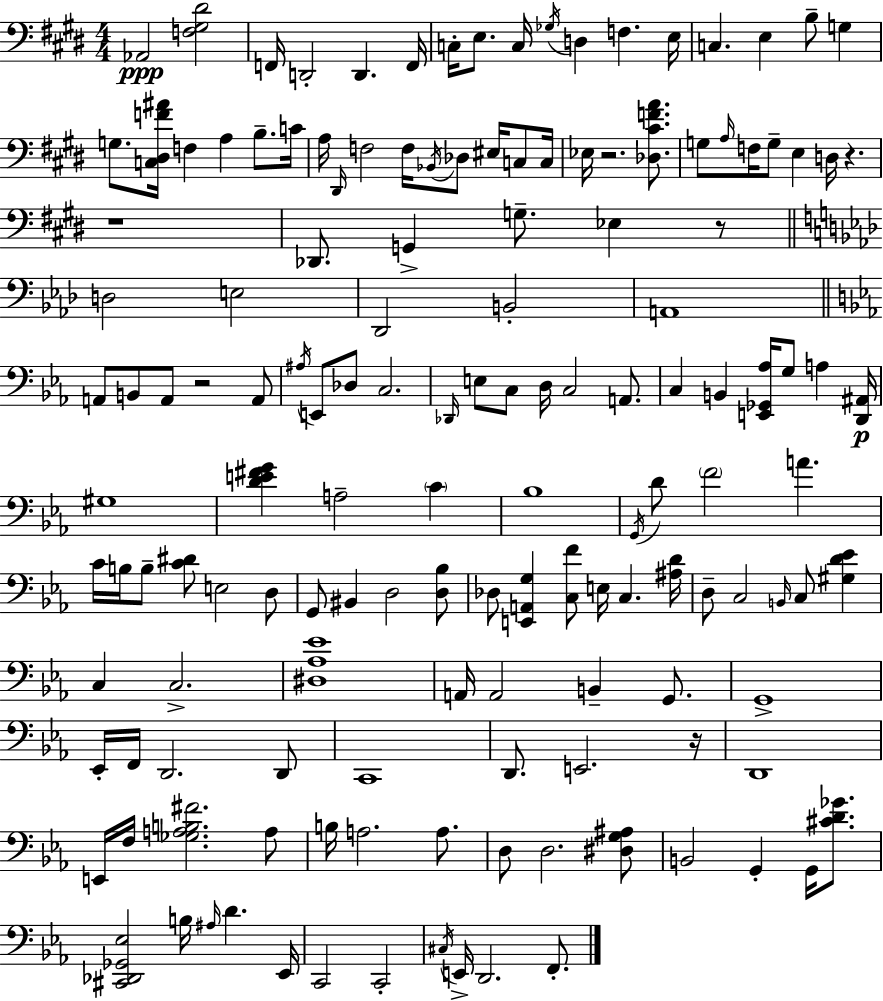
Ab2/h [F3,G#3,D#4]/h F2/s D2/h D2/q. F2/s C3/s E3/e. C3/s {Gb3/s} D3/q F3/q. E3/s C3/q. E3/q B3/e G3/q G3/e. [C3,D#3,F4,A#4]/s F3/q A3/q B3/e. C4/s A3/s {D#2/s} F3/h F3/s {Bb2/s} Db3/e E#3/s C3/e C3/s Eb3/s R/h. [Db3,C#4,F4,A4]/e. G3/e {A3/s} F3/s G3/e E3/q D3/s R/q. R/w Db2/e. G2/q G3/e. Eb3/q R/e D3/h E3/h Db2/h B2/h A2/w A2/e B2/e A2/e R/h A2/e {A#3/s} E2/e Db3/e C3/h. {Db2/s} E3/e C3/e D3/s C3/h A2/e. C3/q B2/q [E2,Gb2,Ab3]/s G3/e A3/q [D2,A#2]/s G#3/w [D4,E4,F#4,G4]/q A3/h C4/q Bb3/w {G2/s} D4/e F4/h A4/q. C4/s B3/s B3/e [C4,D#4]/e E3/h D3/e G2/e B#2/q D3/h [D3,Bb3]/e Db3/e [E2,A2,G3]/q [C3,F4]/e E3/s C3/q. [A#3,D4]/s D3/e C3/h {B2/s} C3/e [G#3,D4,Eb4]/q C3/q C3/h. [D#3,Ab3,Eb4]/w A2/s A2/h B2/q G2/e. G2/w Eb2/s F2/s D2/h. D2/e C2/w D2/e. E2/h. R/s D2/w E2/s F3/s [Gb3,A3,B3,F#4]/h. A3/e B3/s A3/h. A3/e. D3/e D3/h. [D#3,G3,A#3]/e B2/h G2/q G2/s [C#4,D4,Gb4]/e. [C#2,Db2,Gb2,Eb3]/h B3/s {A#3/s} D4/q. Eb2/s C2/h C2/h {C#3/s} E2/s D2/h. F2/e.